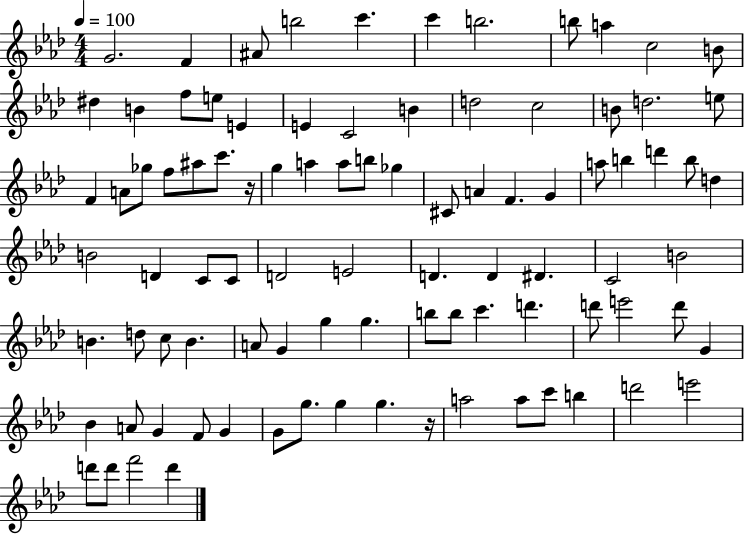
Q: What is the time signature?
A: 4/4